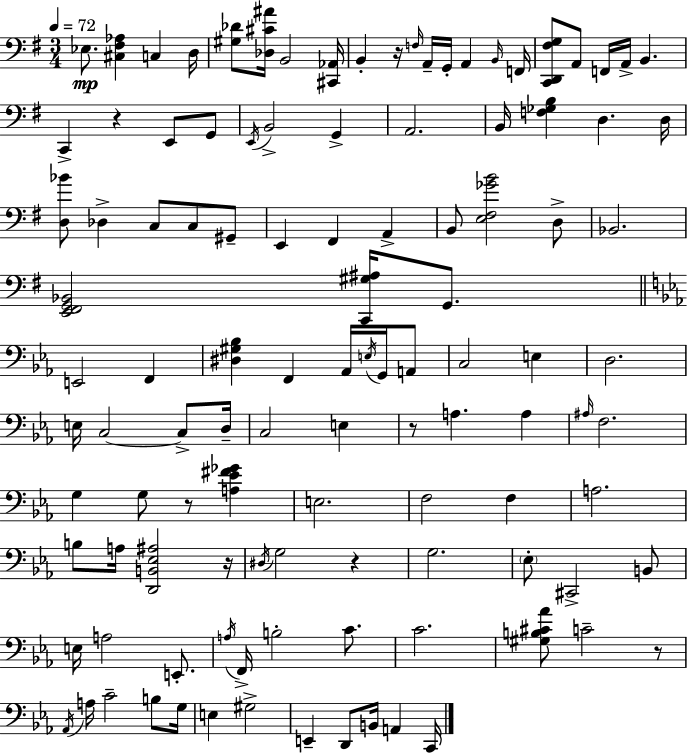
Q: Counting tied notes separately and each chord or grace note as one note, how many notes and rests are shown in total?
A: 112